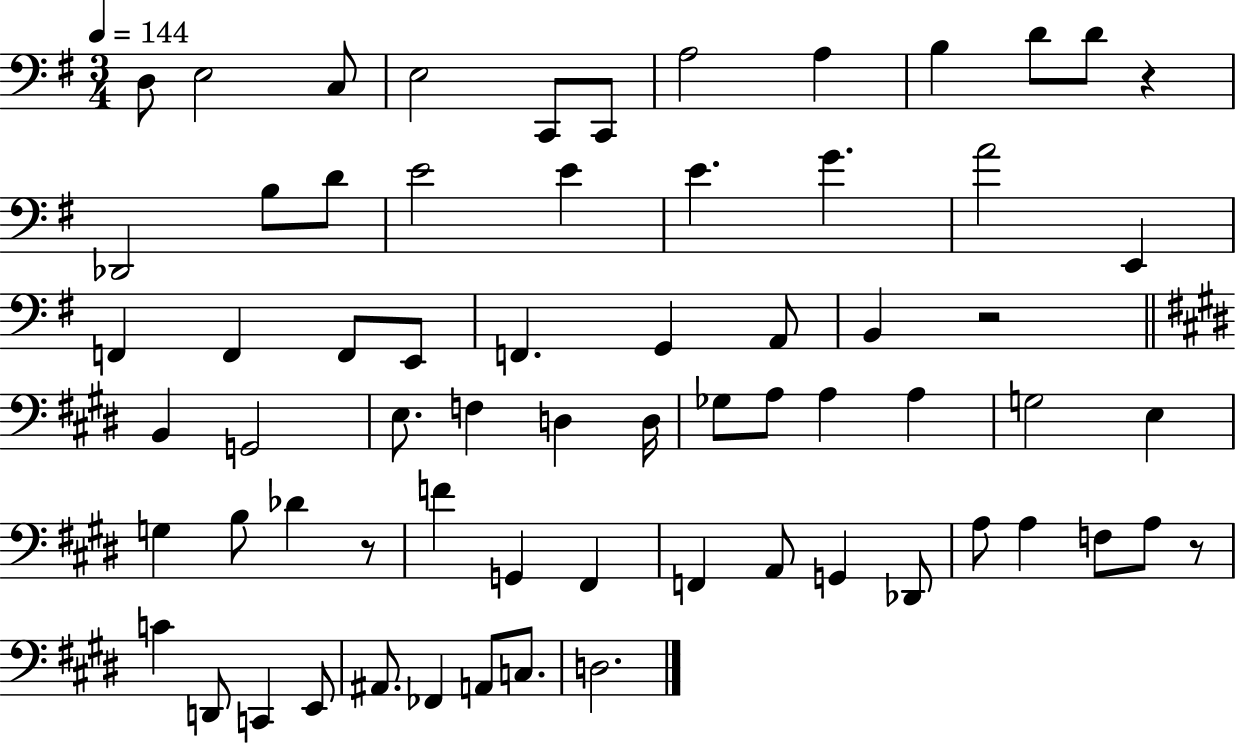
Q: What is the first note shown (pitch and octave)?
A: D3